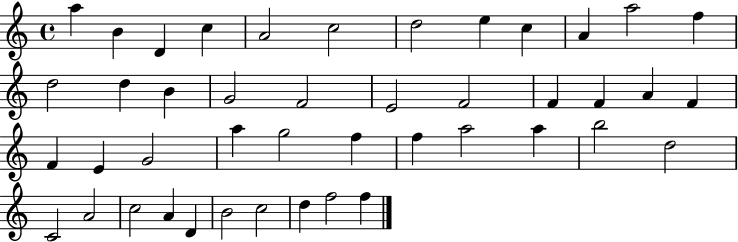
A5/q B4/q D4/q C5/q A4/h C5/h D5/h E5/q C5/q A4/q A5/h F5/q D5/h D5/q B4/q G4/h F4/h E4/h F4/h F4/q F4/q A4/q F4/q F4/q E4/q G4/h A5/q G5/h F5/q F5/q A5/h A5/q B5/h D5/h C4/h A4/h C5/h A4/q D4/q B4/h C5/h D5/q F5/h F5/q